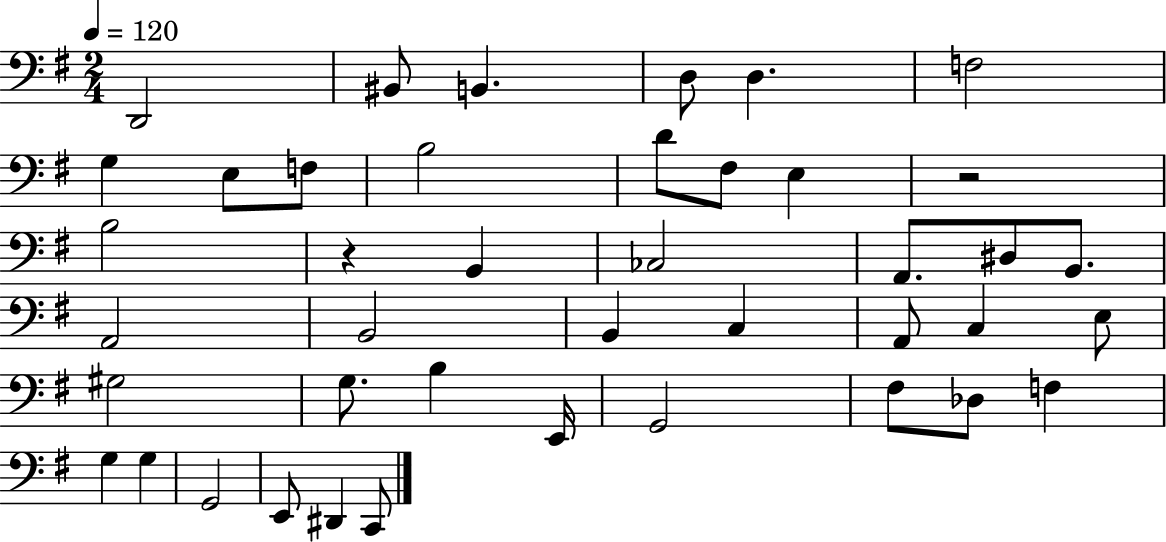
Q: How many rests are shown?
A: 2